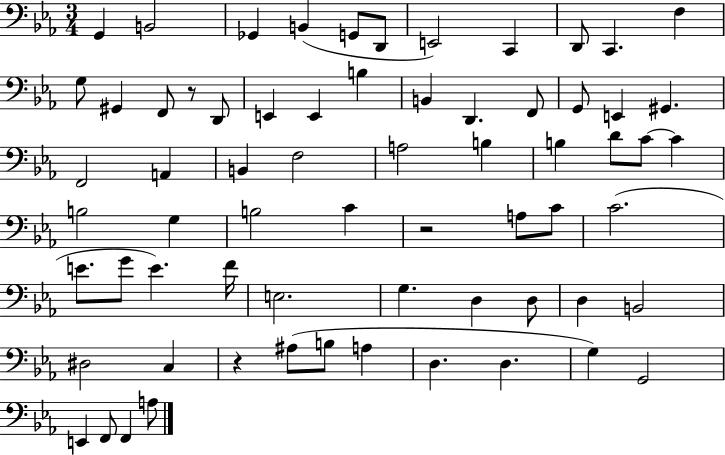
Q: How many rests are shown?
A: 3